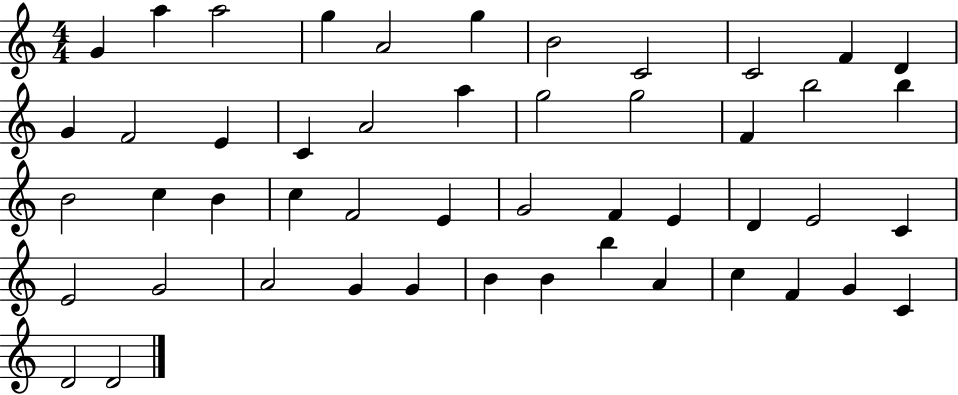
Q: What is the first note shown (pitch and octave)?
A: G4